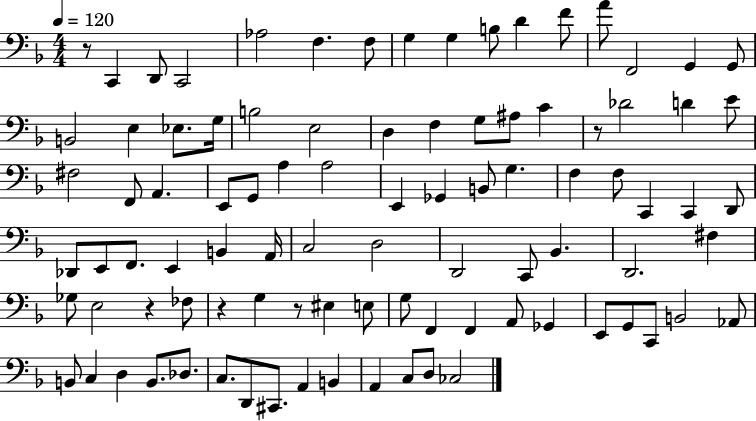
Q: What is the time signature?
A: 4/4